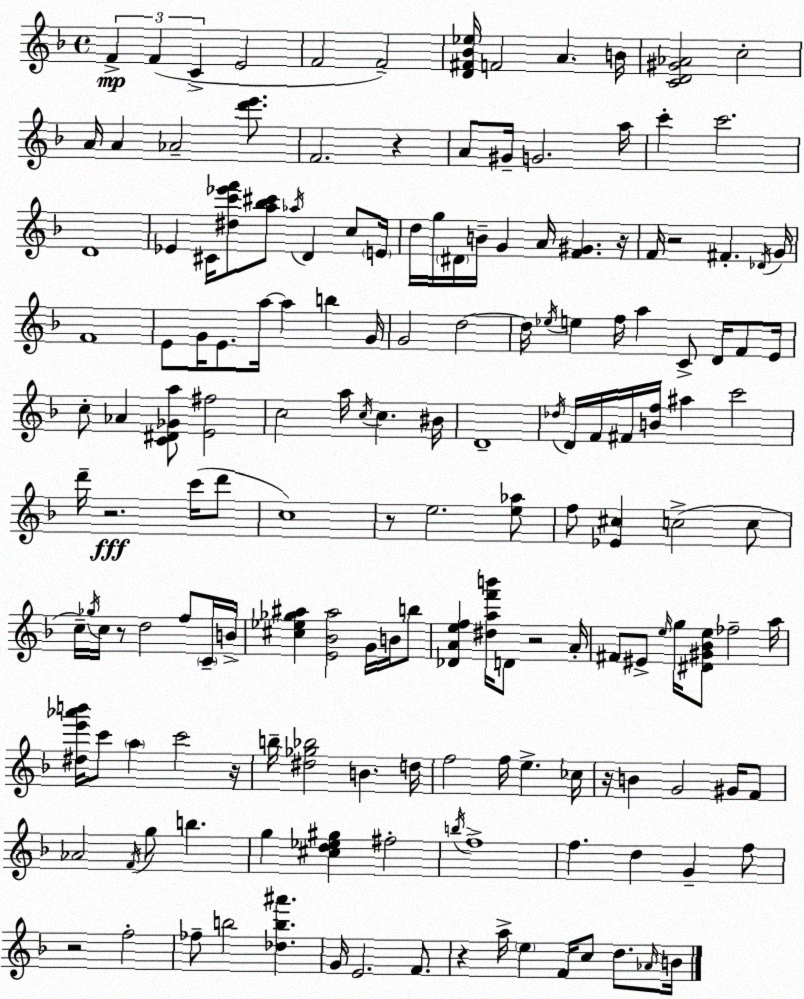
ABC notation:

X:1
T:
M:C
L:1/8
K:Dm
(3!mp!!accent!F2 (F2 !accent!C2 E4 | F4 !tenuto!F4) | [D^FB_e]/2 =F4 A3 =B/2 | [CD^G_A]4 .c4 |
A/2 A2 !tenuto!_A4 [d'e']3/2 | F6 z2 | A !tenuto!^G/2 =G6 a/2 | .c'2 c'6 |
D8 | _E2 ^C/2 [^d=c'_e'f'] [ab^c'] {/_a/2} =D2 =c =E/2 | d/2 g/2 ^D/2 !tenuto!=B/2 G2 A/2 [F^G]3 z/2 | F/2 z4 .^F3 {/_D/2} G/2 |
F8 | E G/2 E3/2 a/2- a2 =b2 G/2 | G4 d4- | d/2 {/_e/2} =e2 f/2 a2 !accent!C D/2 F =E/2 |
.c _A2 [C^D_G=a] [E^f]4 | c4 a/2 {/c/2} c3 ^B/2 | !tenuto!D8 | {/_d/2} =D/2 F/2 ^F/2 [=B=f]/2 ^a2 c'4 |
!tenuto!d'/2 !fff!z6 (c'/2 d' | c8) | z e6 [e_a] | f [_E^c]2 (!accent!=c4 =c |
!tenuto!c/2) {/_g/2} c/2 z d4 f !tenuto!C/2 !accent!=B/2 | [^c_e_g^a]2 [=EB^a]4 =G/2 =B/2 =b | [_DAef]2 [^daf'=b']/2 =D z4 .A/2 | ^F !accent!^E {=e/2} g/2 [^D^GB=e] !tenuto!_f4 a/2 |
[^de'_a'=b']/2 c' =a2 c'4 z/2 | !tenuto!=b/2 [^d_g_b]4 =B3 =d/2 | f4 f/2 !accent!e3 _c/2 | z/2 =B2 G4 ^G/2 F |
_A4 {/F/2} g =b3 | g2 [^cd_e^g]2 .^f4 | {/=b/2} !accent!f8 | f3 d2 !tenuto!G2 f |
z4 .f4 | !tenuto!_f =b4 [_d=b^a']3 | G/2 E6 F3/2 | z2 !accent!a/2 e2 F/2 c d3/2 {_A/2} =B/2 |]